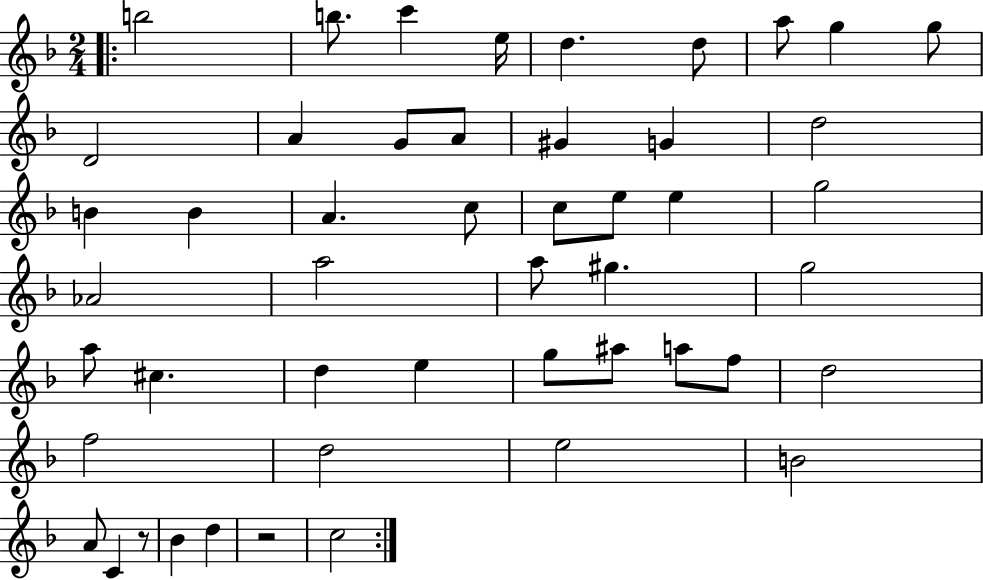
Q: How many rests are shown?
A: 2